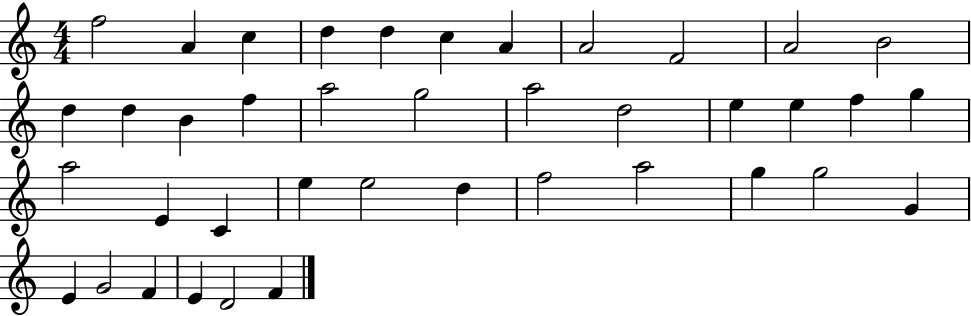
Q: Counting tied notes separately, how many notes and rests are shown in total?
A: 40